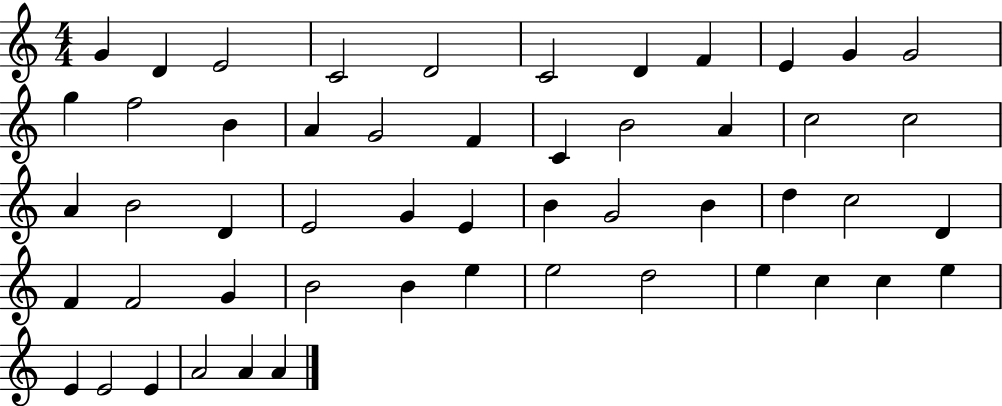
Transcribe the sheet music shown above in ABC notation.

X:1
T:
M:4/4
L:1/8
K:C
G2 D2 E4 | C4 D4 | C4 D2 F2 | E2 G2 G4 |
g2 f4 B2 | A2 G4 F2 | C2 B4 A2 | c4 c4 |
A2 B4 D2 | E4 G2 E2 | B2 G4 B2 | d2 c4 D2 |
F2 F4 G2 | B4 B2 e2 | e4 d4 | e2 c2 c2 e2 |
E2 E4 E2 | A4 A2 A2 |]